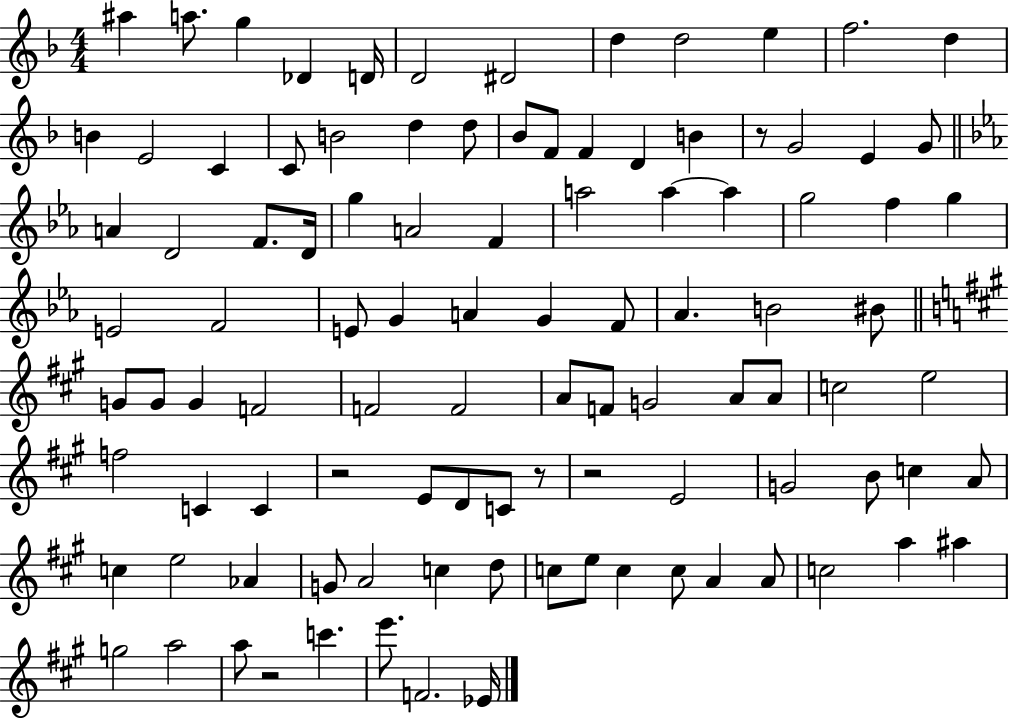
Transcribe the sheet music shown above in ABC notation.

X:1
T:
M:4/4
L:1/8
K:F
^a2 =a3/2 g2 _D2 =D/2 | D4 ^D4 | d2 d4 e2 | f6 d2 |
=B2 E4 C2 | C =B4 d2 d | B F F2 D2 =B2 | z G4 E2 G ||
K:Cm
=A2 D4 F3/2 D/2 | g2 =A4 F2 | =a4 =a2- =a2 | g4 f2 g2 |
=E4 F4 | =E G2 =A2 G2 F | A3 =B4 ^B ||
K:A
=G =G =G2 =F4 | =F4 =F4 | A =F =G4 A A | =c4 e4 |
=f4 =C2 =C2 | z4 E D =C z | z4 E4 | =G4 B =c2 A |
=c2 e4 _A2 | =G A4 =c2 d | =c e =c2 =c A2 A | =c4 a2 ^a2 |
=g4 a4 | a z4 =c'3 | e'3/2 =F6 _E/2 |]